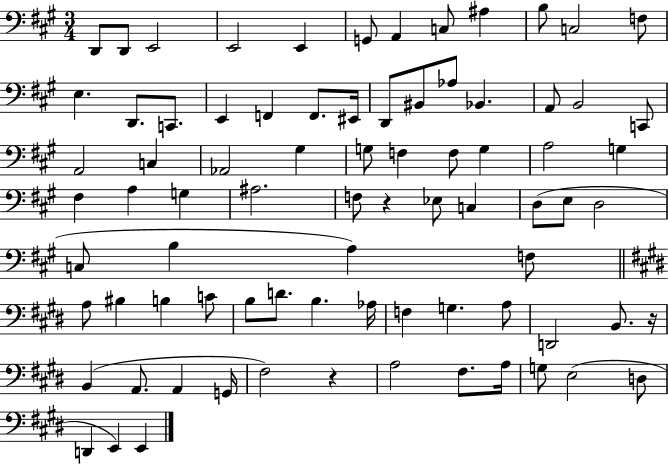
D2/e D2/e E2/h E2/h E2/q G2/e A2/q C3/e A#3/q B3/e C3/h F3/e E3/q. D2/e. C2/e. E2/q F2/q F2/e. E#2/s D2/e B#2/e Ab3/e Bb2/q. A2/e B2/h C2/e A2/h C3/q Ab2/h G#3/q G3/e F3/q F3/e G3/q A3/h G3/q F#3/q A3/q G3/q A#3/h. F3/e R/q Eb3/e C3/q D3/e E3/e D3/h C3/e B3/q A3/q F3/e A3/e B#3/q B3/q C4/e B3/e D4/e. B3/q. Ab3/s F3/q G3/q. A3/e D2/h B2/e. R/s B2/q A2/e. A2/q G2/s F#3/h R/q A3/h F#3/e. A3/s G3/e E3/h D3/e D2/q E2/q E2/q